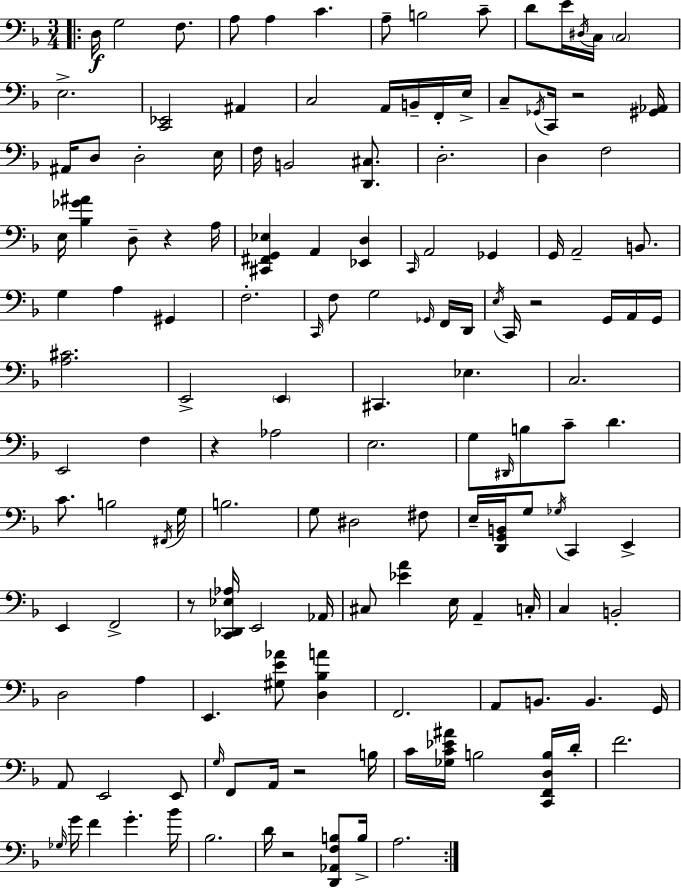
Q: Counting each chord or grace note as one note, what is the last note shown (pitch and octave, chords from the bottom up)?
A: A3